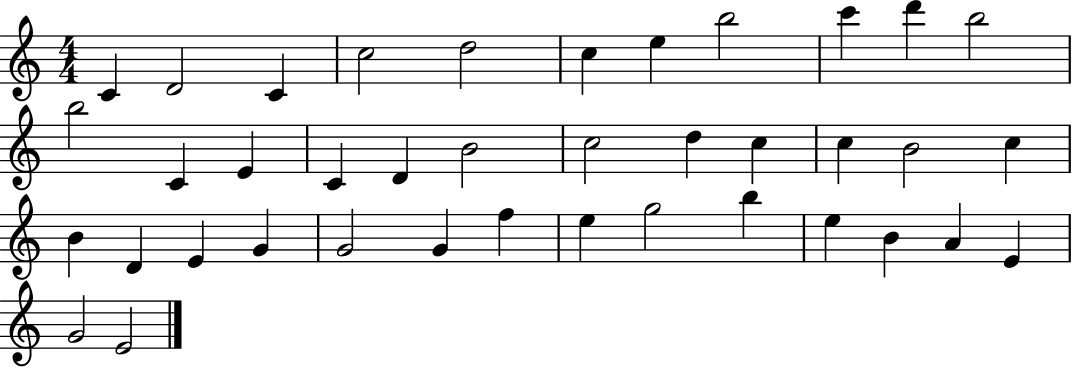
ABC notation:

X:1
T:
M:4/4
L:1/8
K:C
C2 D4 C2 | c4 d4 | c2 e2 b4 | c'2 d'2 b4 |
b4 C2 E2 | C2 D2 B4 | c4 d2 c2 | c2 B4 c2 |
B2 D2 E2 G2 | G4 G2 f2 | e2 g4 b2 | e2 B2 A2 E2 |
G4 E4 |]